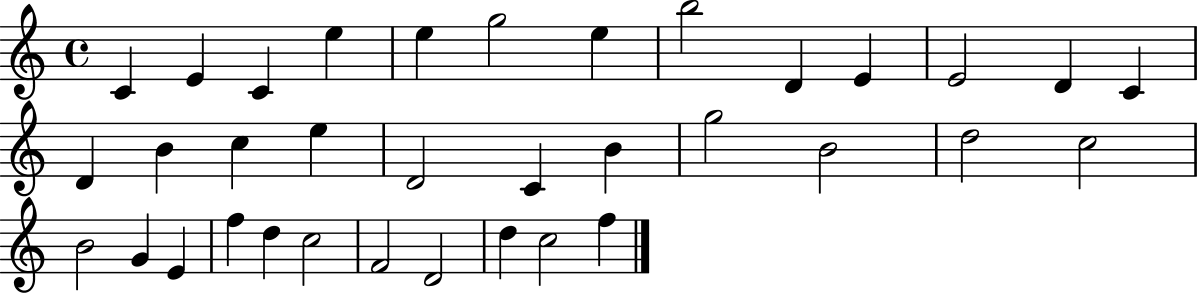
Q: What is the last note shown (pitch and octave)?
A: F5